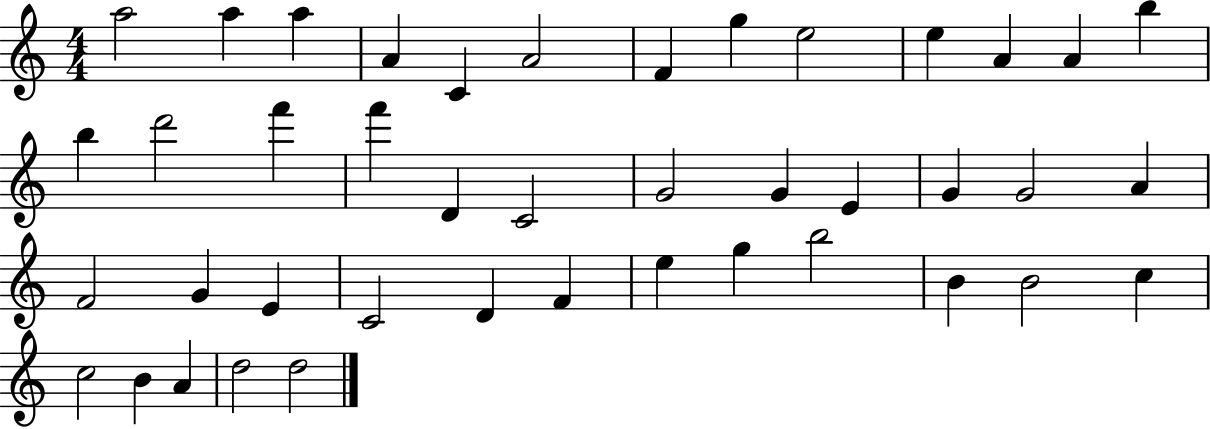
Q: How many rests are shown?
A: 0